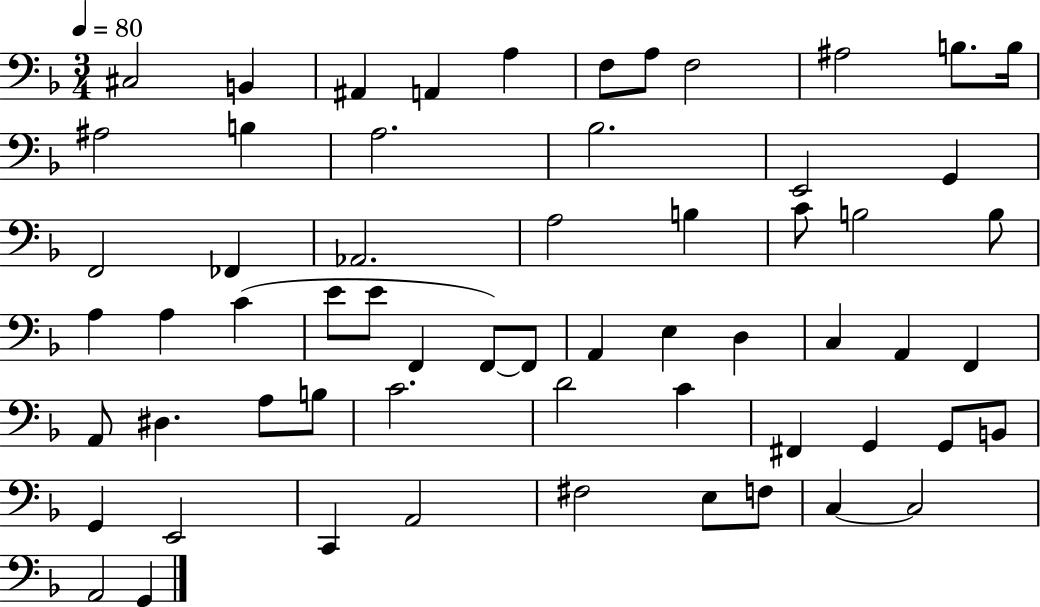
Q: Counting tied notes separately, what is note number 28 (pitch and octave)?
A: C4